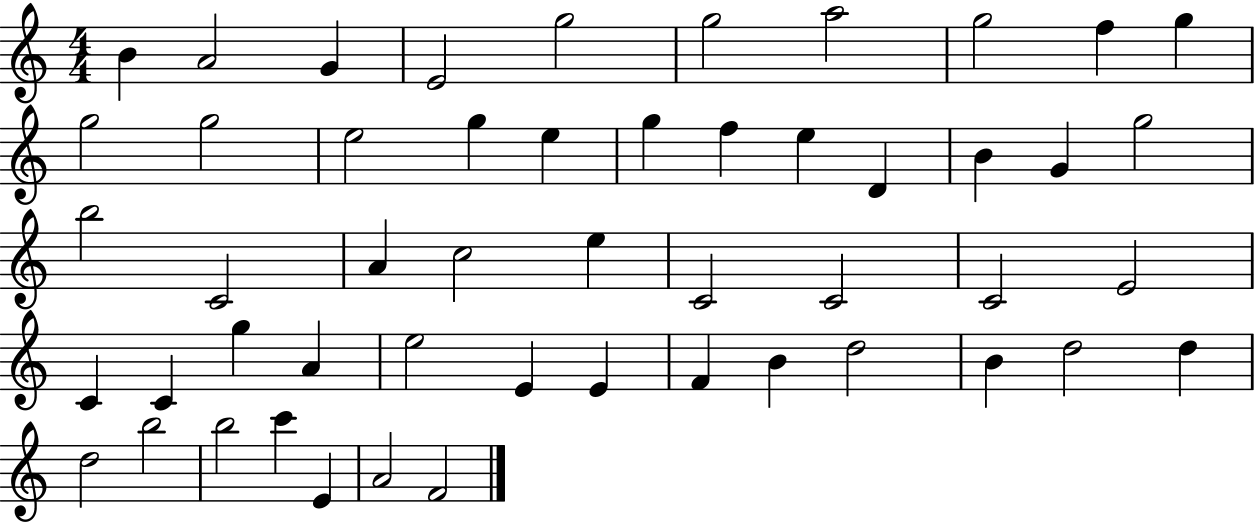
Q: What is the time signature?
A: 4/4